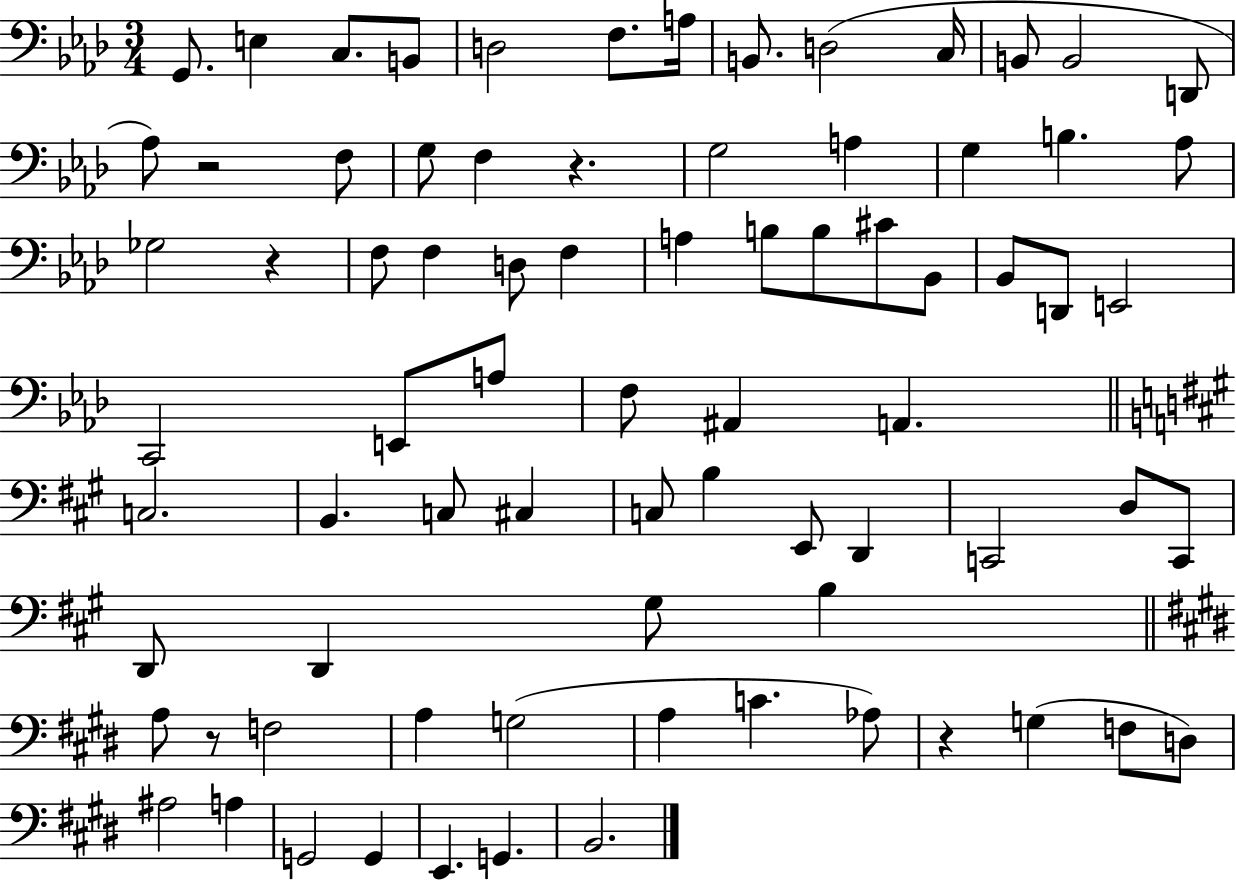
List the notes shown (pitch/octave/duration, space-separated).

G2/e. E3/q C3/e. B2/e D3/h F3/e. A3/s B2/e. D3/h C3/s B2/e B2/h D2/e Ab3/e R/h F3/e G3/e F3/q R/q. G3/h A3/q G3/q B3/q. Ab3/e Gb3/h R/q F3/e F3/q D3/e F3/q A3/q B3/e B3/e C#4/e Bb2/e Bb2/e D2/e E2/h C2/h E2/e A3/e F3/e A#2/q A2/q. C3/h. B2/q. C3/e C#3/q C3/e B3/q E2/e D2/q C2/h D3/e C2/e D2/e D2/q G#3/e B3/q A3/e R/e F3/h A3/q G3/h A3/q C4/q. Ab3/e R/q G3/q F3/e D3/e A#3/h A3/q G2/h G2/q E2/q. G2/q. B2/h.